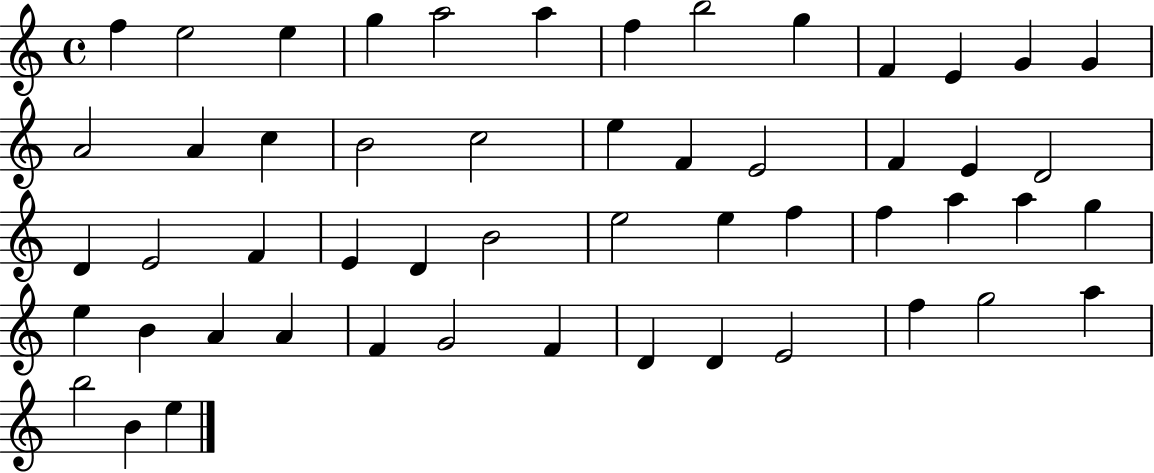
{
  \clef treble
  \time 4/4
  \defaultTimeSignature
  \key c \major
  f''4 e''2 e''4 | g''4 a''2 a''4 | f''4 b''2 g''4 | f'4 e'4 g'4 g'4 | \break a'2 a'4 c''4 | b'2 c''2 | e''4 f'4 e'2 | f'4 e'4 d'2 | \break d'4 e'2 f'4 | e'4 d'4 b'2 | e''2 e''4 f''4 | f''4 a''4 a''4 g''4 | \break e''4 b'4 a'4 a'4 | f'4 g'2 f'4 | d'4 d'4 e'2 | f''4 g''2 a''4 | \break b''2 b'4 e''4 | \bar "|."
}